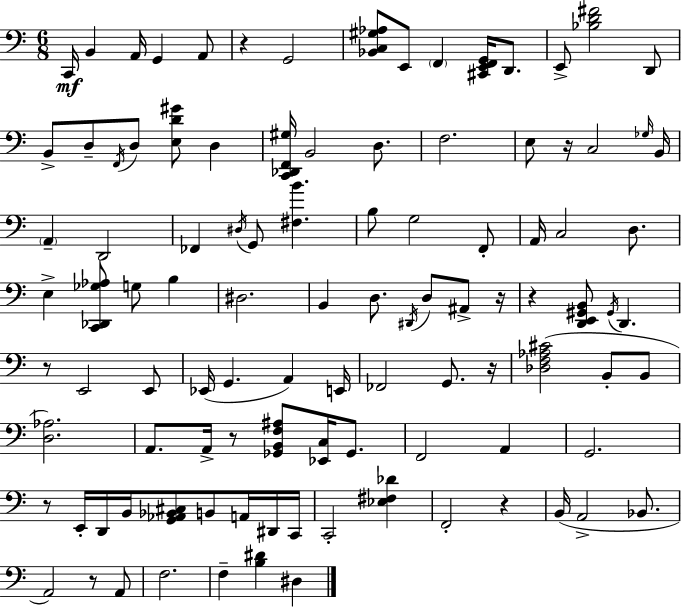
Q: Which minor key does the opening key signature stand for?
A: A minor